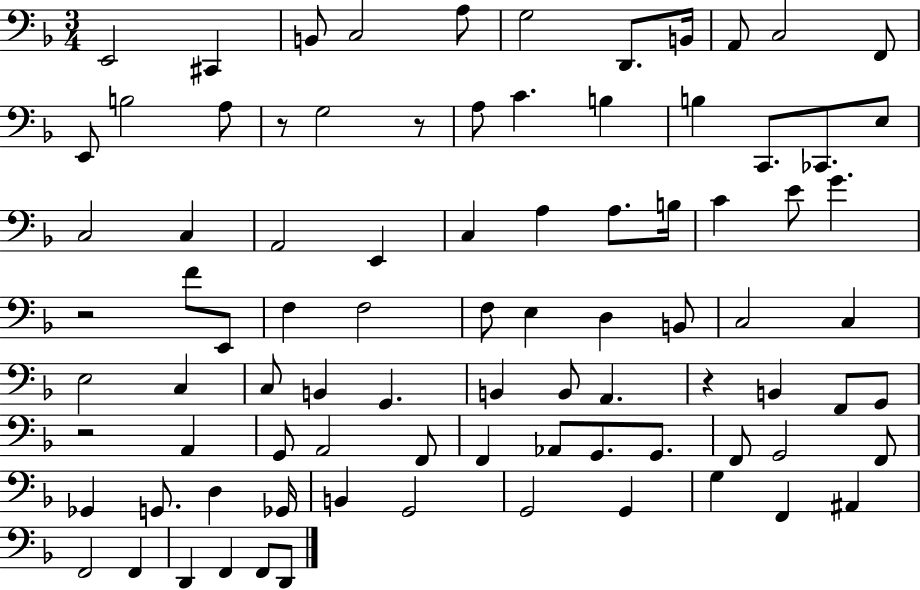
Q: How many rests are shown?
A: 5